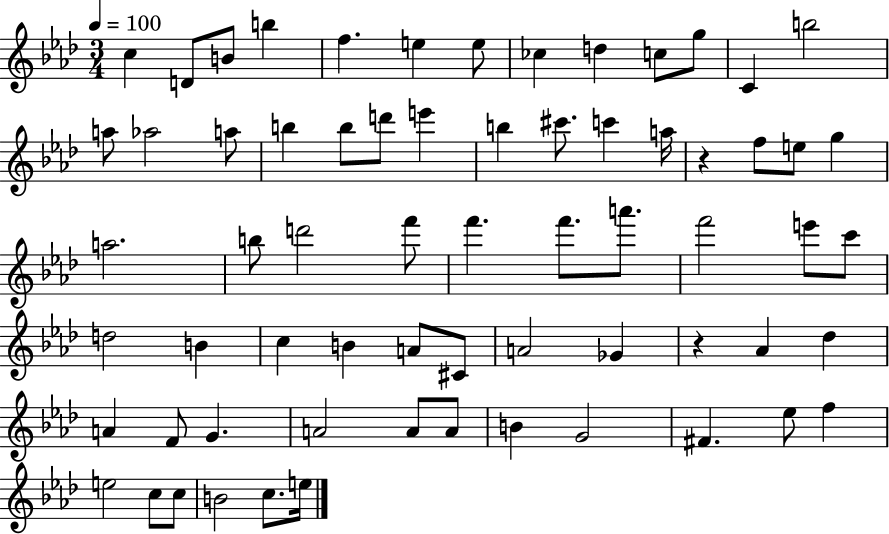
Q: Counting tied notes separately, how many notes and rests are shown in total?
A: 66